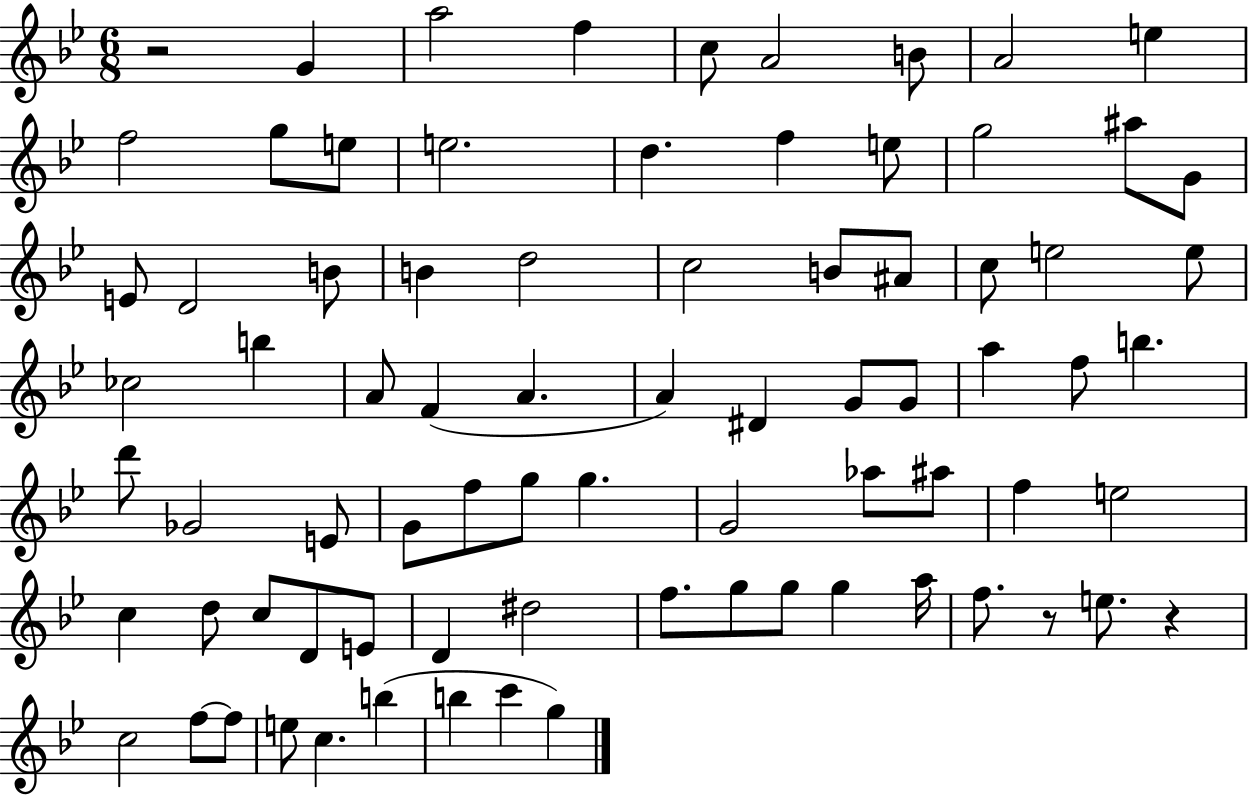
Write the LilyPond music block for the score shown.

{
  \clef treble
  \numericTimeSignature
  \time 6/8
  \key bes \major
  r2 g'4 | a''2 f''4 | c''8 a'2 b'8 | a'2 e''4 | \break f''2 g''8 e''8 | e''2. | d''4. f''4 e''8 | g''2 ais''8 g'8 | \break e'8 d'2 b'8 | b'4 d''2 | c''2 b'8 ais'8 | c''8 e''2 e''8 | \break ces''2 b''4 | a'8 f'4( a'4. | a'4) dis'4 g'8 g'8 | a''4 f''8 b''4. | \break d'''8 ges'2 e'8 | g'8 f''8 g''8 g''4. | g'2 aes''8 ais''8 | f''4 e''2 | \break c''4 d''8 c''8 d'8 e'8 | d'4 dis''2 | f''8. g''8 g''8 g''4 a''16 | f''8. r8 e''8. r4 | \break c''2 f''8~ f''8 | e''8 c''4. b''4( | b''4 c'''4 g''4) | \bar "|."
}